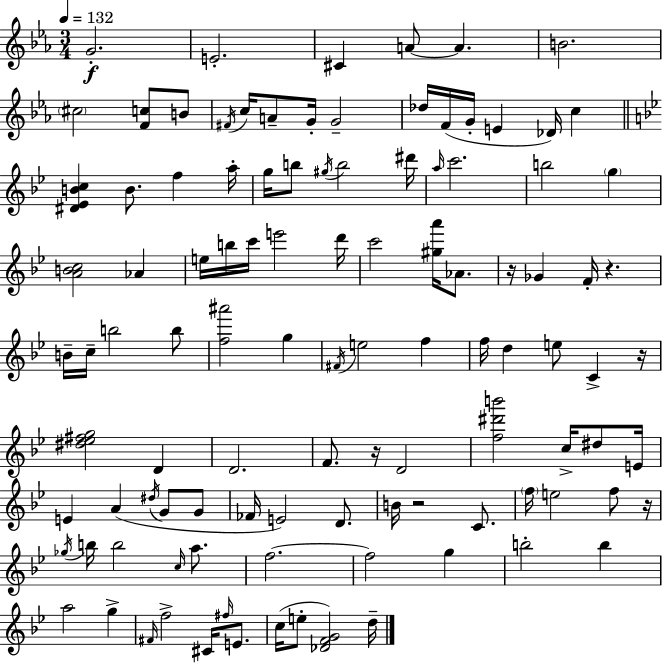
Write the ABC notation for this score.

X:1
T:
M:3/4
L:1/8
Q:1/4=132
K:Eb
!f!.G6 | .=E6 | ^C2 =A- =A3 | =B6 |
^c4 [F=c] =B | {/^F/2} c/2 !tenuto!=A .G/2 !tenuto!G4 | _d/2 (F/2 .G/2 =E2 _D/2) c2 ||
K:Gm
[^DE=Bc]2 =B3/2 f2 .a/2 | g/2 =b {/^g/2} =b4 ^d'/2 | {a/2} c'6 | =b4 g2 |
[A=Bc]4 _A2 | =e/2 =b/2 c'/2 =e'4 d'/2 | c'4 [^ga']/2 _A3/2 | z/2 _G2 .F/2 z3 |
!tenuto!=B/2 !tenuto!c/2 =b4 =b | [f^a']4 g2 | {/^F/2} =e4 =f2 | f/2 d2 =e !accent!C2 z/2 |
[^de^fg]4 =D2 | D6 | F3/2 z/2 D4 | [f^d'=b']4 !accent!c/2 ^d =E/2 |
=E2 (A2 {/^d/2} G G | _F/2 =E4) D3/2 | =B/2 z4 C3/2 | f/2 =e4 f z/2 |
{/_g/2} =b/2 =b4 {c/2} a3/2 | f6- | f4 g2 | .=b4 =b2 |
a4 !accent!g2 | {^F/2} !accent!=f4 ^C/2 {^f/2} =E3/2 | (c/2 .=e [_DFG]4) !tenuto!=d/2 |]